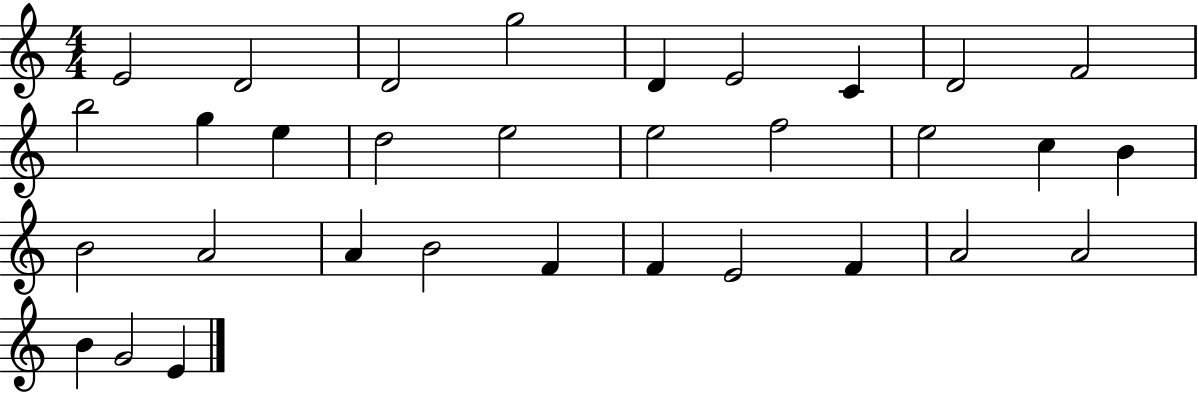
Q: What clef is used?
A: treble